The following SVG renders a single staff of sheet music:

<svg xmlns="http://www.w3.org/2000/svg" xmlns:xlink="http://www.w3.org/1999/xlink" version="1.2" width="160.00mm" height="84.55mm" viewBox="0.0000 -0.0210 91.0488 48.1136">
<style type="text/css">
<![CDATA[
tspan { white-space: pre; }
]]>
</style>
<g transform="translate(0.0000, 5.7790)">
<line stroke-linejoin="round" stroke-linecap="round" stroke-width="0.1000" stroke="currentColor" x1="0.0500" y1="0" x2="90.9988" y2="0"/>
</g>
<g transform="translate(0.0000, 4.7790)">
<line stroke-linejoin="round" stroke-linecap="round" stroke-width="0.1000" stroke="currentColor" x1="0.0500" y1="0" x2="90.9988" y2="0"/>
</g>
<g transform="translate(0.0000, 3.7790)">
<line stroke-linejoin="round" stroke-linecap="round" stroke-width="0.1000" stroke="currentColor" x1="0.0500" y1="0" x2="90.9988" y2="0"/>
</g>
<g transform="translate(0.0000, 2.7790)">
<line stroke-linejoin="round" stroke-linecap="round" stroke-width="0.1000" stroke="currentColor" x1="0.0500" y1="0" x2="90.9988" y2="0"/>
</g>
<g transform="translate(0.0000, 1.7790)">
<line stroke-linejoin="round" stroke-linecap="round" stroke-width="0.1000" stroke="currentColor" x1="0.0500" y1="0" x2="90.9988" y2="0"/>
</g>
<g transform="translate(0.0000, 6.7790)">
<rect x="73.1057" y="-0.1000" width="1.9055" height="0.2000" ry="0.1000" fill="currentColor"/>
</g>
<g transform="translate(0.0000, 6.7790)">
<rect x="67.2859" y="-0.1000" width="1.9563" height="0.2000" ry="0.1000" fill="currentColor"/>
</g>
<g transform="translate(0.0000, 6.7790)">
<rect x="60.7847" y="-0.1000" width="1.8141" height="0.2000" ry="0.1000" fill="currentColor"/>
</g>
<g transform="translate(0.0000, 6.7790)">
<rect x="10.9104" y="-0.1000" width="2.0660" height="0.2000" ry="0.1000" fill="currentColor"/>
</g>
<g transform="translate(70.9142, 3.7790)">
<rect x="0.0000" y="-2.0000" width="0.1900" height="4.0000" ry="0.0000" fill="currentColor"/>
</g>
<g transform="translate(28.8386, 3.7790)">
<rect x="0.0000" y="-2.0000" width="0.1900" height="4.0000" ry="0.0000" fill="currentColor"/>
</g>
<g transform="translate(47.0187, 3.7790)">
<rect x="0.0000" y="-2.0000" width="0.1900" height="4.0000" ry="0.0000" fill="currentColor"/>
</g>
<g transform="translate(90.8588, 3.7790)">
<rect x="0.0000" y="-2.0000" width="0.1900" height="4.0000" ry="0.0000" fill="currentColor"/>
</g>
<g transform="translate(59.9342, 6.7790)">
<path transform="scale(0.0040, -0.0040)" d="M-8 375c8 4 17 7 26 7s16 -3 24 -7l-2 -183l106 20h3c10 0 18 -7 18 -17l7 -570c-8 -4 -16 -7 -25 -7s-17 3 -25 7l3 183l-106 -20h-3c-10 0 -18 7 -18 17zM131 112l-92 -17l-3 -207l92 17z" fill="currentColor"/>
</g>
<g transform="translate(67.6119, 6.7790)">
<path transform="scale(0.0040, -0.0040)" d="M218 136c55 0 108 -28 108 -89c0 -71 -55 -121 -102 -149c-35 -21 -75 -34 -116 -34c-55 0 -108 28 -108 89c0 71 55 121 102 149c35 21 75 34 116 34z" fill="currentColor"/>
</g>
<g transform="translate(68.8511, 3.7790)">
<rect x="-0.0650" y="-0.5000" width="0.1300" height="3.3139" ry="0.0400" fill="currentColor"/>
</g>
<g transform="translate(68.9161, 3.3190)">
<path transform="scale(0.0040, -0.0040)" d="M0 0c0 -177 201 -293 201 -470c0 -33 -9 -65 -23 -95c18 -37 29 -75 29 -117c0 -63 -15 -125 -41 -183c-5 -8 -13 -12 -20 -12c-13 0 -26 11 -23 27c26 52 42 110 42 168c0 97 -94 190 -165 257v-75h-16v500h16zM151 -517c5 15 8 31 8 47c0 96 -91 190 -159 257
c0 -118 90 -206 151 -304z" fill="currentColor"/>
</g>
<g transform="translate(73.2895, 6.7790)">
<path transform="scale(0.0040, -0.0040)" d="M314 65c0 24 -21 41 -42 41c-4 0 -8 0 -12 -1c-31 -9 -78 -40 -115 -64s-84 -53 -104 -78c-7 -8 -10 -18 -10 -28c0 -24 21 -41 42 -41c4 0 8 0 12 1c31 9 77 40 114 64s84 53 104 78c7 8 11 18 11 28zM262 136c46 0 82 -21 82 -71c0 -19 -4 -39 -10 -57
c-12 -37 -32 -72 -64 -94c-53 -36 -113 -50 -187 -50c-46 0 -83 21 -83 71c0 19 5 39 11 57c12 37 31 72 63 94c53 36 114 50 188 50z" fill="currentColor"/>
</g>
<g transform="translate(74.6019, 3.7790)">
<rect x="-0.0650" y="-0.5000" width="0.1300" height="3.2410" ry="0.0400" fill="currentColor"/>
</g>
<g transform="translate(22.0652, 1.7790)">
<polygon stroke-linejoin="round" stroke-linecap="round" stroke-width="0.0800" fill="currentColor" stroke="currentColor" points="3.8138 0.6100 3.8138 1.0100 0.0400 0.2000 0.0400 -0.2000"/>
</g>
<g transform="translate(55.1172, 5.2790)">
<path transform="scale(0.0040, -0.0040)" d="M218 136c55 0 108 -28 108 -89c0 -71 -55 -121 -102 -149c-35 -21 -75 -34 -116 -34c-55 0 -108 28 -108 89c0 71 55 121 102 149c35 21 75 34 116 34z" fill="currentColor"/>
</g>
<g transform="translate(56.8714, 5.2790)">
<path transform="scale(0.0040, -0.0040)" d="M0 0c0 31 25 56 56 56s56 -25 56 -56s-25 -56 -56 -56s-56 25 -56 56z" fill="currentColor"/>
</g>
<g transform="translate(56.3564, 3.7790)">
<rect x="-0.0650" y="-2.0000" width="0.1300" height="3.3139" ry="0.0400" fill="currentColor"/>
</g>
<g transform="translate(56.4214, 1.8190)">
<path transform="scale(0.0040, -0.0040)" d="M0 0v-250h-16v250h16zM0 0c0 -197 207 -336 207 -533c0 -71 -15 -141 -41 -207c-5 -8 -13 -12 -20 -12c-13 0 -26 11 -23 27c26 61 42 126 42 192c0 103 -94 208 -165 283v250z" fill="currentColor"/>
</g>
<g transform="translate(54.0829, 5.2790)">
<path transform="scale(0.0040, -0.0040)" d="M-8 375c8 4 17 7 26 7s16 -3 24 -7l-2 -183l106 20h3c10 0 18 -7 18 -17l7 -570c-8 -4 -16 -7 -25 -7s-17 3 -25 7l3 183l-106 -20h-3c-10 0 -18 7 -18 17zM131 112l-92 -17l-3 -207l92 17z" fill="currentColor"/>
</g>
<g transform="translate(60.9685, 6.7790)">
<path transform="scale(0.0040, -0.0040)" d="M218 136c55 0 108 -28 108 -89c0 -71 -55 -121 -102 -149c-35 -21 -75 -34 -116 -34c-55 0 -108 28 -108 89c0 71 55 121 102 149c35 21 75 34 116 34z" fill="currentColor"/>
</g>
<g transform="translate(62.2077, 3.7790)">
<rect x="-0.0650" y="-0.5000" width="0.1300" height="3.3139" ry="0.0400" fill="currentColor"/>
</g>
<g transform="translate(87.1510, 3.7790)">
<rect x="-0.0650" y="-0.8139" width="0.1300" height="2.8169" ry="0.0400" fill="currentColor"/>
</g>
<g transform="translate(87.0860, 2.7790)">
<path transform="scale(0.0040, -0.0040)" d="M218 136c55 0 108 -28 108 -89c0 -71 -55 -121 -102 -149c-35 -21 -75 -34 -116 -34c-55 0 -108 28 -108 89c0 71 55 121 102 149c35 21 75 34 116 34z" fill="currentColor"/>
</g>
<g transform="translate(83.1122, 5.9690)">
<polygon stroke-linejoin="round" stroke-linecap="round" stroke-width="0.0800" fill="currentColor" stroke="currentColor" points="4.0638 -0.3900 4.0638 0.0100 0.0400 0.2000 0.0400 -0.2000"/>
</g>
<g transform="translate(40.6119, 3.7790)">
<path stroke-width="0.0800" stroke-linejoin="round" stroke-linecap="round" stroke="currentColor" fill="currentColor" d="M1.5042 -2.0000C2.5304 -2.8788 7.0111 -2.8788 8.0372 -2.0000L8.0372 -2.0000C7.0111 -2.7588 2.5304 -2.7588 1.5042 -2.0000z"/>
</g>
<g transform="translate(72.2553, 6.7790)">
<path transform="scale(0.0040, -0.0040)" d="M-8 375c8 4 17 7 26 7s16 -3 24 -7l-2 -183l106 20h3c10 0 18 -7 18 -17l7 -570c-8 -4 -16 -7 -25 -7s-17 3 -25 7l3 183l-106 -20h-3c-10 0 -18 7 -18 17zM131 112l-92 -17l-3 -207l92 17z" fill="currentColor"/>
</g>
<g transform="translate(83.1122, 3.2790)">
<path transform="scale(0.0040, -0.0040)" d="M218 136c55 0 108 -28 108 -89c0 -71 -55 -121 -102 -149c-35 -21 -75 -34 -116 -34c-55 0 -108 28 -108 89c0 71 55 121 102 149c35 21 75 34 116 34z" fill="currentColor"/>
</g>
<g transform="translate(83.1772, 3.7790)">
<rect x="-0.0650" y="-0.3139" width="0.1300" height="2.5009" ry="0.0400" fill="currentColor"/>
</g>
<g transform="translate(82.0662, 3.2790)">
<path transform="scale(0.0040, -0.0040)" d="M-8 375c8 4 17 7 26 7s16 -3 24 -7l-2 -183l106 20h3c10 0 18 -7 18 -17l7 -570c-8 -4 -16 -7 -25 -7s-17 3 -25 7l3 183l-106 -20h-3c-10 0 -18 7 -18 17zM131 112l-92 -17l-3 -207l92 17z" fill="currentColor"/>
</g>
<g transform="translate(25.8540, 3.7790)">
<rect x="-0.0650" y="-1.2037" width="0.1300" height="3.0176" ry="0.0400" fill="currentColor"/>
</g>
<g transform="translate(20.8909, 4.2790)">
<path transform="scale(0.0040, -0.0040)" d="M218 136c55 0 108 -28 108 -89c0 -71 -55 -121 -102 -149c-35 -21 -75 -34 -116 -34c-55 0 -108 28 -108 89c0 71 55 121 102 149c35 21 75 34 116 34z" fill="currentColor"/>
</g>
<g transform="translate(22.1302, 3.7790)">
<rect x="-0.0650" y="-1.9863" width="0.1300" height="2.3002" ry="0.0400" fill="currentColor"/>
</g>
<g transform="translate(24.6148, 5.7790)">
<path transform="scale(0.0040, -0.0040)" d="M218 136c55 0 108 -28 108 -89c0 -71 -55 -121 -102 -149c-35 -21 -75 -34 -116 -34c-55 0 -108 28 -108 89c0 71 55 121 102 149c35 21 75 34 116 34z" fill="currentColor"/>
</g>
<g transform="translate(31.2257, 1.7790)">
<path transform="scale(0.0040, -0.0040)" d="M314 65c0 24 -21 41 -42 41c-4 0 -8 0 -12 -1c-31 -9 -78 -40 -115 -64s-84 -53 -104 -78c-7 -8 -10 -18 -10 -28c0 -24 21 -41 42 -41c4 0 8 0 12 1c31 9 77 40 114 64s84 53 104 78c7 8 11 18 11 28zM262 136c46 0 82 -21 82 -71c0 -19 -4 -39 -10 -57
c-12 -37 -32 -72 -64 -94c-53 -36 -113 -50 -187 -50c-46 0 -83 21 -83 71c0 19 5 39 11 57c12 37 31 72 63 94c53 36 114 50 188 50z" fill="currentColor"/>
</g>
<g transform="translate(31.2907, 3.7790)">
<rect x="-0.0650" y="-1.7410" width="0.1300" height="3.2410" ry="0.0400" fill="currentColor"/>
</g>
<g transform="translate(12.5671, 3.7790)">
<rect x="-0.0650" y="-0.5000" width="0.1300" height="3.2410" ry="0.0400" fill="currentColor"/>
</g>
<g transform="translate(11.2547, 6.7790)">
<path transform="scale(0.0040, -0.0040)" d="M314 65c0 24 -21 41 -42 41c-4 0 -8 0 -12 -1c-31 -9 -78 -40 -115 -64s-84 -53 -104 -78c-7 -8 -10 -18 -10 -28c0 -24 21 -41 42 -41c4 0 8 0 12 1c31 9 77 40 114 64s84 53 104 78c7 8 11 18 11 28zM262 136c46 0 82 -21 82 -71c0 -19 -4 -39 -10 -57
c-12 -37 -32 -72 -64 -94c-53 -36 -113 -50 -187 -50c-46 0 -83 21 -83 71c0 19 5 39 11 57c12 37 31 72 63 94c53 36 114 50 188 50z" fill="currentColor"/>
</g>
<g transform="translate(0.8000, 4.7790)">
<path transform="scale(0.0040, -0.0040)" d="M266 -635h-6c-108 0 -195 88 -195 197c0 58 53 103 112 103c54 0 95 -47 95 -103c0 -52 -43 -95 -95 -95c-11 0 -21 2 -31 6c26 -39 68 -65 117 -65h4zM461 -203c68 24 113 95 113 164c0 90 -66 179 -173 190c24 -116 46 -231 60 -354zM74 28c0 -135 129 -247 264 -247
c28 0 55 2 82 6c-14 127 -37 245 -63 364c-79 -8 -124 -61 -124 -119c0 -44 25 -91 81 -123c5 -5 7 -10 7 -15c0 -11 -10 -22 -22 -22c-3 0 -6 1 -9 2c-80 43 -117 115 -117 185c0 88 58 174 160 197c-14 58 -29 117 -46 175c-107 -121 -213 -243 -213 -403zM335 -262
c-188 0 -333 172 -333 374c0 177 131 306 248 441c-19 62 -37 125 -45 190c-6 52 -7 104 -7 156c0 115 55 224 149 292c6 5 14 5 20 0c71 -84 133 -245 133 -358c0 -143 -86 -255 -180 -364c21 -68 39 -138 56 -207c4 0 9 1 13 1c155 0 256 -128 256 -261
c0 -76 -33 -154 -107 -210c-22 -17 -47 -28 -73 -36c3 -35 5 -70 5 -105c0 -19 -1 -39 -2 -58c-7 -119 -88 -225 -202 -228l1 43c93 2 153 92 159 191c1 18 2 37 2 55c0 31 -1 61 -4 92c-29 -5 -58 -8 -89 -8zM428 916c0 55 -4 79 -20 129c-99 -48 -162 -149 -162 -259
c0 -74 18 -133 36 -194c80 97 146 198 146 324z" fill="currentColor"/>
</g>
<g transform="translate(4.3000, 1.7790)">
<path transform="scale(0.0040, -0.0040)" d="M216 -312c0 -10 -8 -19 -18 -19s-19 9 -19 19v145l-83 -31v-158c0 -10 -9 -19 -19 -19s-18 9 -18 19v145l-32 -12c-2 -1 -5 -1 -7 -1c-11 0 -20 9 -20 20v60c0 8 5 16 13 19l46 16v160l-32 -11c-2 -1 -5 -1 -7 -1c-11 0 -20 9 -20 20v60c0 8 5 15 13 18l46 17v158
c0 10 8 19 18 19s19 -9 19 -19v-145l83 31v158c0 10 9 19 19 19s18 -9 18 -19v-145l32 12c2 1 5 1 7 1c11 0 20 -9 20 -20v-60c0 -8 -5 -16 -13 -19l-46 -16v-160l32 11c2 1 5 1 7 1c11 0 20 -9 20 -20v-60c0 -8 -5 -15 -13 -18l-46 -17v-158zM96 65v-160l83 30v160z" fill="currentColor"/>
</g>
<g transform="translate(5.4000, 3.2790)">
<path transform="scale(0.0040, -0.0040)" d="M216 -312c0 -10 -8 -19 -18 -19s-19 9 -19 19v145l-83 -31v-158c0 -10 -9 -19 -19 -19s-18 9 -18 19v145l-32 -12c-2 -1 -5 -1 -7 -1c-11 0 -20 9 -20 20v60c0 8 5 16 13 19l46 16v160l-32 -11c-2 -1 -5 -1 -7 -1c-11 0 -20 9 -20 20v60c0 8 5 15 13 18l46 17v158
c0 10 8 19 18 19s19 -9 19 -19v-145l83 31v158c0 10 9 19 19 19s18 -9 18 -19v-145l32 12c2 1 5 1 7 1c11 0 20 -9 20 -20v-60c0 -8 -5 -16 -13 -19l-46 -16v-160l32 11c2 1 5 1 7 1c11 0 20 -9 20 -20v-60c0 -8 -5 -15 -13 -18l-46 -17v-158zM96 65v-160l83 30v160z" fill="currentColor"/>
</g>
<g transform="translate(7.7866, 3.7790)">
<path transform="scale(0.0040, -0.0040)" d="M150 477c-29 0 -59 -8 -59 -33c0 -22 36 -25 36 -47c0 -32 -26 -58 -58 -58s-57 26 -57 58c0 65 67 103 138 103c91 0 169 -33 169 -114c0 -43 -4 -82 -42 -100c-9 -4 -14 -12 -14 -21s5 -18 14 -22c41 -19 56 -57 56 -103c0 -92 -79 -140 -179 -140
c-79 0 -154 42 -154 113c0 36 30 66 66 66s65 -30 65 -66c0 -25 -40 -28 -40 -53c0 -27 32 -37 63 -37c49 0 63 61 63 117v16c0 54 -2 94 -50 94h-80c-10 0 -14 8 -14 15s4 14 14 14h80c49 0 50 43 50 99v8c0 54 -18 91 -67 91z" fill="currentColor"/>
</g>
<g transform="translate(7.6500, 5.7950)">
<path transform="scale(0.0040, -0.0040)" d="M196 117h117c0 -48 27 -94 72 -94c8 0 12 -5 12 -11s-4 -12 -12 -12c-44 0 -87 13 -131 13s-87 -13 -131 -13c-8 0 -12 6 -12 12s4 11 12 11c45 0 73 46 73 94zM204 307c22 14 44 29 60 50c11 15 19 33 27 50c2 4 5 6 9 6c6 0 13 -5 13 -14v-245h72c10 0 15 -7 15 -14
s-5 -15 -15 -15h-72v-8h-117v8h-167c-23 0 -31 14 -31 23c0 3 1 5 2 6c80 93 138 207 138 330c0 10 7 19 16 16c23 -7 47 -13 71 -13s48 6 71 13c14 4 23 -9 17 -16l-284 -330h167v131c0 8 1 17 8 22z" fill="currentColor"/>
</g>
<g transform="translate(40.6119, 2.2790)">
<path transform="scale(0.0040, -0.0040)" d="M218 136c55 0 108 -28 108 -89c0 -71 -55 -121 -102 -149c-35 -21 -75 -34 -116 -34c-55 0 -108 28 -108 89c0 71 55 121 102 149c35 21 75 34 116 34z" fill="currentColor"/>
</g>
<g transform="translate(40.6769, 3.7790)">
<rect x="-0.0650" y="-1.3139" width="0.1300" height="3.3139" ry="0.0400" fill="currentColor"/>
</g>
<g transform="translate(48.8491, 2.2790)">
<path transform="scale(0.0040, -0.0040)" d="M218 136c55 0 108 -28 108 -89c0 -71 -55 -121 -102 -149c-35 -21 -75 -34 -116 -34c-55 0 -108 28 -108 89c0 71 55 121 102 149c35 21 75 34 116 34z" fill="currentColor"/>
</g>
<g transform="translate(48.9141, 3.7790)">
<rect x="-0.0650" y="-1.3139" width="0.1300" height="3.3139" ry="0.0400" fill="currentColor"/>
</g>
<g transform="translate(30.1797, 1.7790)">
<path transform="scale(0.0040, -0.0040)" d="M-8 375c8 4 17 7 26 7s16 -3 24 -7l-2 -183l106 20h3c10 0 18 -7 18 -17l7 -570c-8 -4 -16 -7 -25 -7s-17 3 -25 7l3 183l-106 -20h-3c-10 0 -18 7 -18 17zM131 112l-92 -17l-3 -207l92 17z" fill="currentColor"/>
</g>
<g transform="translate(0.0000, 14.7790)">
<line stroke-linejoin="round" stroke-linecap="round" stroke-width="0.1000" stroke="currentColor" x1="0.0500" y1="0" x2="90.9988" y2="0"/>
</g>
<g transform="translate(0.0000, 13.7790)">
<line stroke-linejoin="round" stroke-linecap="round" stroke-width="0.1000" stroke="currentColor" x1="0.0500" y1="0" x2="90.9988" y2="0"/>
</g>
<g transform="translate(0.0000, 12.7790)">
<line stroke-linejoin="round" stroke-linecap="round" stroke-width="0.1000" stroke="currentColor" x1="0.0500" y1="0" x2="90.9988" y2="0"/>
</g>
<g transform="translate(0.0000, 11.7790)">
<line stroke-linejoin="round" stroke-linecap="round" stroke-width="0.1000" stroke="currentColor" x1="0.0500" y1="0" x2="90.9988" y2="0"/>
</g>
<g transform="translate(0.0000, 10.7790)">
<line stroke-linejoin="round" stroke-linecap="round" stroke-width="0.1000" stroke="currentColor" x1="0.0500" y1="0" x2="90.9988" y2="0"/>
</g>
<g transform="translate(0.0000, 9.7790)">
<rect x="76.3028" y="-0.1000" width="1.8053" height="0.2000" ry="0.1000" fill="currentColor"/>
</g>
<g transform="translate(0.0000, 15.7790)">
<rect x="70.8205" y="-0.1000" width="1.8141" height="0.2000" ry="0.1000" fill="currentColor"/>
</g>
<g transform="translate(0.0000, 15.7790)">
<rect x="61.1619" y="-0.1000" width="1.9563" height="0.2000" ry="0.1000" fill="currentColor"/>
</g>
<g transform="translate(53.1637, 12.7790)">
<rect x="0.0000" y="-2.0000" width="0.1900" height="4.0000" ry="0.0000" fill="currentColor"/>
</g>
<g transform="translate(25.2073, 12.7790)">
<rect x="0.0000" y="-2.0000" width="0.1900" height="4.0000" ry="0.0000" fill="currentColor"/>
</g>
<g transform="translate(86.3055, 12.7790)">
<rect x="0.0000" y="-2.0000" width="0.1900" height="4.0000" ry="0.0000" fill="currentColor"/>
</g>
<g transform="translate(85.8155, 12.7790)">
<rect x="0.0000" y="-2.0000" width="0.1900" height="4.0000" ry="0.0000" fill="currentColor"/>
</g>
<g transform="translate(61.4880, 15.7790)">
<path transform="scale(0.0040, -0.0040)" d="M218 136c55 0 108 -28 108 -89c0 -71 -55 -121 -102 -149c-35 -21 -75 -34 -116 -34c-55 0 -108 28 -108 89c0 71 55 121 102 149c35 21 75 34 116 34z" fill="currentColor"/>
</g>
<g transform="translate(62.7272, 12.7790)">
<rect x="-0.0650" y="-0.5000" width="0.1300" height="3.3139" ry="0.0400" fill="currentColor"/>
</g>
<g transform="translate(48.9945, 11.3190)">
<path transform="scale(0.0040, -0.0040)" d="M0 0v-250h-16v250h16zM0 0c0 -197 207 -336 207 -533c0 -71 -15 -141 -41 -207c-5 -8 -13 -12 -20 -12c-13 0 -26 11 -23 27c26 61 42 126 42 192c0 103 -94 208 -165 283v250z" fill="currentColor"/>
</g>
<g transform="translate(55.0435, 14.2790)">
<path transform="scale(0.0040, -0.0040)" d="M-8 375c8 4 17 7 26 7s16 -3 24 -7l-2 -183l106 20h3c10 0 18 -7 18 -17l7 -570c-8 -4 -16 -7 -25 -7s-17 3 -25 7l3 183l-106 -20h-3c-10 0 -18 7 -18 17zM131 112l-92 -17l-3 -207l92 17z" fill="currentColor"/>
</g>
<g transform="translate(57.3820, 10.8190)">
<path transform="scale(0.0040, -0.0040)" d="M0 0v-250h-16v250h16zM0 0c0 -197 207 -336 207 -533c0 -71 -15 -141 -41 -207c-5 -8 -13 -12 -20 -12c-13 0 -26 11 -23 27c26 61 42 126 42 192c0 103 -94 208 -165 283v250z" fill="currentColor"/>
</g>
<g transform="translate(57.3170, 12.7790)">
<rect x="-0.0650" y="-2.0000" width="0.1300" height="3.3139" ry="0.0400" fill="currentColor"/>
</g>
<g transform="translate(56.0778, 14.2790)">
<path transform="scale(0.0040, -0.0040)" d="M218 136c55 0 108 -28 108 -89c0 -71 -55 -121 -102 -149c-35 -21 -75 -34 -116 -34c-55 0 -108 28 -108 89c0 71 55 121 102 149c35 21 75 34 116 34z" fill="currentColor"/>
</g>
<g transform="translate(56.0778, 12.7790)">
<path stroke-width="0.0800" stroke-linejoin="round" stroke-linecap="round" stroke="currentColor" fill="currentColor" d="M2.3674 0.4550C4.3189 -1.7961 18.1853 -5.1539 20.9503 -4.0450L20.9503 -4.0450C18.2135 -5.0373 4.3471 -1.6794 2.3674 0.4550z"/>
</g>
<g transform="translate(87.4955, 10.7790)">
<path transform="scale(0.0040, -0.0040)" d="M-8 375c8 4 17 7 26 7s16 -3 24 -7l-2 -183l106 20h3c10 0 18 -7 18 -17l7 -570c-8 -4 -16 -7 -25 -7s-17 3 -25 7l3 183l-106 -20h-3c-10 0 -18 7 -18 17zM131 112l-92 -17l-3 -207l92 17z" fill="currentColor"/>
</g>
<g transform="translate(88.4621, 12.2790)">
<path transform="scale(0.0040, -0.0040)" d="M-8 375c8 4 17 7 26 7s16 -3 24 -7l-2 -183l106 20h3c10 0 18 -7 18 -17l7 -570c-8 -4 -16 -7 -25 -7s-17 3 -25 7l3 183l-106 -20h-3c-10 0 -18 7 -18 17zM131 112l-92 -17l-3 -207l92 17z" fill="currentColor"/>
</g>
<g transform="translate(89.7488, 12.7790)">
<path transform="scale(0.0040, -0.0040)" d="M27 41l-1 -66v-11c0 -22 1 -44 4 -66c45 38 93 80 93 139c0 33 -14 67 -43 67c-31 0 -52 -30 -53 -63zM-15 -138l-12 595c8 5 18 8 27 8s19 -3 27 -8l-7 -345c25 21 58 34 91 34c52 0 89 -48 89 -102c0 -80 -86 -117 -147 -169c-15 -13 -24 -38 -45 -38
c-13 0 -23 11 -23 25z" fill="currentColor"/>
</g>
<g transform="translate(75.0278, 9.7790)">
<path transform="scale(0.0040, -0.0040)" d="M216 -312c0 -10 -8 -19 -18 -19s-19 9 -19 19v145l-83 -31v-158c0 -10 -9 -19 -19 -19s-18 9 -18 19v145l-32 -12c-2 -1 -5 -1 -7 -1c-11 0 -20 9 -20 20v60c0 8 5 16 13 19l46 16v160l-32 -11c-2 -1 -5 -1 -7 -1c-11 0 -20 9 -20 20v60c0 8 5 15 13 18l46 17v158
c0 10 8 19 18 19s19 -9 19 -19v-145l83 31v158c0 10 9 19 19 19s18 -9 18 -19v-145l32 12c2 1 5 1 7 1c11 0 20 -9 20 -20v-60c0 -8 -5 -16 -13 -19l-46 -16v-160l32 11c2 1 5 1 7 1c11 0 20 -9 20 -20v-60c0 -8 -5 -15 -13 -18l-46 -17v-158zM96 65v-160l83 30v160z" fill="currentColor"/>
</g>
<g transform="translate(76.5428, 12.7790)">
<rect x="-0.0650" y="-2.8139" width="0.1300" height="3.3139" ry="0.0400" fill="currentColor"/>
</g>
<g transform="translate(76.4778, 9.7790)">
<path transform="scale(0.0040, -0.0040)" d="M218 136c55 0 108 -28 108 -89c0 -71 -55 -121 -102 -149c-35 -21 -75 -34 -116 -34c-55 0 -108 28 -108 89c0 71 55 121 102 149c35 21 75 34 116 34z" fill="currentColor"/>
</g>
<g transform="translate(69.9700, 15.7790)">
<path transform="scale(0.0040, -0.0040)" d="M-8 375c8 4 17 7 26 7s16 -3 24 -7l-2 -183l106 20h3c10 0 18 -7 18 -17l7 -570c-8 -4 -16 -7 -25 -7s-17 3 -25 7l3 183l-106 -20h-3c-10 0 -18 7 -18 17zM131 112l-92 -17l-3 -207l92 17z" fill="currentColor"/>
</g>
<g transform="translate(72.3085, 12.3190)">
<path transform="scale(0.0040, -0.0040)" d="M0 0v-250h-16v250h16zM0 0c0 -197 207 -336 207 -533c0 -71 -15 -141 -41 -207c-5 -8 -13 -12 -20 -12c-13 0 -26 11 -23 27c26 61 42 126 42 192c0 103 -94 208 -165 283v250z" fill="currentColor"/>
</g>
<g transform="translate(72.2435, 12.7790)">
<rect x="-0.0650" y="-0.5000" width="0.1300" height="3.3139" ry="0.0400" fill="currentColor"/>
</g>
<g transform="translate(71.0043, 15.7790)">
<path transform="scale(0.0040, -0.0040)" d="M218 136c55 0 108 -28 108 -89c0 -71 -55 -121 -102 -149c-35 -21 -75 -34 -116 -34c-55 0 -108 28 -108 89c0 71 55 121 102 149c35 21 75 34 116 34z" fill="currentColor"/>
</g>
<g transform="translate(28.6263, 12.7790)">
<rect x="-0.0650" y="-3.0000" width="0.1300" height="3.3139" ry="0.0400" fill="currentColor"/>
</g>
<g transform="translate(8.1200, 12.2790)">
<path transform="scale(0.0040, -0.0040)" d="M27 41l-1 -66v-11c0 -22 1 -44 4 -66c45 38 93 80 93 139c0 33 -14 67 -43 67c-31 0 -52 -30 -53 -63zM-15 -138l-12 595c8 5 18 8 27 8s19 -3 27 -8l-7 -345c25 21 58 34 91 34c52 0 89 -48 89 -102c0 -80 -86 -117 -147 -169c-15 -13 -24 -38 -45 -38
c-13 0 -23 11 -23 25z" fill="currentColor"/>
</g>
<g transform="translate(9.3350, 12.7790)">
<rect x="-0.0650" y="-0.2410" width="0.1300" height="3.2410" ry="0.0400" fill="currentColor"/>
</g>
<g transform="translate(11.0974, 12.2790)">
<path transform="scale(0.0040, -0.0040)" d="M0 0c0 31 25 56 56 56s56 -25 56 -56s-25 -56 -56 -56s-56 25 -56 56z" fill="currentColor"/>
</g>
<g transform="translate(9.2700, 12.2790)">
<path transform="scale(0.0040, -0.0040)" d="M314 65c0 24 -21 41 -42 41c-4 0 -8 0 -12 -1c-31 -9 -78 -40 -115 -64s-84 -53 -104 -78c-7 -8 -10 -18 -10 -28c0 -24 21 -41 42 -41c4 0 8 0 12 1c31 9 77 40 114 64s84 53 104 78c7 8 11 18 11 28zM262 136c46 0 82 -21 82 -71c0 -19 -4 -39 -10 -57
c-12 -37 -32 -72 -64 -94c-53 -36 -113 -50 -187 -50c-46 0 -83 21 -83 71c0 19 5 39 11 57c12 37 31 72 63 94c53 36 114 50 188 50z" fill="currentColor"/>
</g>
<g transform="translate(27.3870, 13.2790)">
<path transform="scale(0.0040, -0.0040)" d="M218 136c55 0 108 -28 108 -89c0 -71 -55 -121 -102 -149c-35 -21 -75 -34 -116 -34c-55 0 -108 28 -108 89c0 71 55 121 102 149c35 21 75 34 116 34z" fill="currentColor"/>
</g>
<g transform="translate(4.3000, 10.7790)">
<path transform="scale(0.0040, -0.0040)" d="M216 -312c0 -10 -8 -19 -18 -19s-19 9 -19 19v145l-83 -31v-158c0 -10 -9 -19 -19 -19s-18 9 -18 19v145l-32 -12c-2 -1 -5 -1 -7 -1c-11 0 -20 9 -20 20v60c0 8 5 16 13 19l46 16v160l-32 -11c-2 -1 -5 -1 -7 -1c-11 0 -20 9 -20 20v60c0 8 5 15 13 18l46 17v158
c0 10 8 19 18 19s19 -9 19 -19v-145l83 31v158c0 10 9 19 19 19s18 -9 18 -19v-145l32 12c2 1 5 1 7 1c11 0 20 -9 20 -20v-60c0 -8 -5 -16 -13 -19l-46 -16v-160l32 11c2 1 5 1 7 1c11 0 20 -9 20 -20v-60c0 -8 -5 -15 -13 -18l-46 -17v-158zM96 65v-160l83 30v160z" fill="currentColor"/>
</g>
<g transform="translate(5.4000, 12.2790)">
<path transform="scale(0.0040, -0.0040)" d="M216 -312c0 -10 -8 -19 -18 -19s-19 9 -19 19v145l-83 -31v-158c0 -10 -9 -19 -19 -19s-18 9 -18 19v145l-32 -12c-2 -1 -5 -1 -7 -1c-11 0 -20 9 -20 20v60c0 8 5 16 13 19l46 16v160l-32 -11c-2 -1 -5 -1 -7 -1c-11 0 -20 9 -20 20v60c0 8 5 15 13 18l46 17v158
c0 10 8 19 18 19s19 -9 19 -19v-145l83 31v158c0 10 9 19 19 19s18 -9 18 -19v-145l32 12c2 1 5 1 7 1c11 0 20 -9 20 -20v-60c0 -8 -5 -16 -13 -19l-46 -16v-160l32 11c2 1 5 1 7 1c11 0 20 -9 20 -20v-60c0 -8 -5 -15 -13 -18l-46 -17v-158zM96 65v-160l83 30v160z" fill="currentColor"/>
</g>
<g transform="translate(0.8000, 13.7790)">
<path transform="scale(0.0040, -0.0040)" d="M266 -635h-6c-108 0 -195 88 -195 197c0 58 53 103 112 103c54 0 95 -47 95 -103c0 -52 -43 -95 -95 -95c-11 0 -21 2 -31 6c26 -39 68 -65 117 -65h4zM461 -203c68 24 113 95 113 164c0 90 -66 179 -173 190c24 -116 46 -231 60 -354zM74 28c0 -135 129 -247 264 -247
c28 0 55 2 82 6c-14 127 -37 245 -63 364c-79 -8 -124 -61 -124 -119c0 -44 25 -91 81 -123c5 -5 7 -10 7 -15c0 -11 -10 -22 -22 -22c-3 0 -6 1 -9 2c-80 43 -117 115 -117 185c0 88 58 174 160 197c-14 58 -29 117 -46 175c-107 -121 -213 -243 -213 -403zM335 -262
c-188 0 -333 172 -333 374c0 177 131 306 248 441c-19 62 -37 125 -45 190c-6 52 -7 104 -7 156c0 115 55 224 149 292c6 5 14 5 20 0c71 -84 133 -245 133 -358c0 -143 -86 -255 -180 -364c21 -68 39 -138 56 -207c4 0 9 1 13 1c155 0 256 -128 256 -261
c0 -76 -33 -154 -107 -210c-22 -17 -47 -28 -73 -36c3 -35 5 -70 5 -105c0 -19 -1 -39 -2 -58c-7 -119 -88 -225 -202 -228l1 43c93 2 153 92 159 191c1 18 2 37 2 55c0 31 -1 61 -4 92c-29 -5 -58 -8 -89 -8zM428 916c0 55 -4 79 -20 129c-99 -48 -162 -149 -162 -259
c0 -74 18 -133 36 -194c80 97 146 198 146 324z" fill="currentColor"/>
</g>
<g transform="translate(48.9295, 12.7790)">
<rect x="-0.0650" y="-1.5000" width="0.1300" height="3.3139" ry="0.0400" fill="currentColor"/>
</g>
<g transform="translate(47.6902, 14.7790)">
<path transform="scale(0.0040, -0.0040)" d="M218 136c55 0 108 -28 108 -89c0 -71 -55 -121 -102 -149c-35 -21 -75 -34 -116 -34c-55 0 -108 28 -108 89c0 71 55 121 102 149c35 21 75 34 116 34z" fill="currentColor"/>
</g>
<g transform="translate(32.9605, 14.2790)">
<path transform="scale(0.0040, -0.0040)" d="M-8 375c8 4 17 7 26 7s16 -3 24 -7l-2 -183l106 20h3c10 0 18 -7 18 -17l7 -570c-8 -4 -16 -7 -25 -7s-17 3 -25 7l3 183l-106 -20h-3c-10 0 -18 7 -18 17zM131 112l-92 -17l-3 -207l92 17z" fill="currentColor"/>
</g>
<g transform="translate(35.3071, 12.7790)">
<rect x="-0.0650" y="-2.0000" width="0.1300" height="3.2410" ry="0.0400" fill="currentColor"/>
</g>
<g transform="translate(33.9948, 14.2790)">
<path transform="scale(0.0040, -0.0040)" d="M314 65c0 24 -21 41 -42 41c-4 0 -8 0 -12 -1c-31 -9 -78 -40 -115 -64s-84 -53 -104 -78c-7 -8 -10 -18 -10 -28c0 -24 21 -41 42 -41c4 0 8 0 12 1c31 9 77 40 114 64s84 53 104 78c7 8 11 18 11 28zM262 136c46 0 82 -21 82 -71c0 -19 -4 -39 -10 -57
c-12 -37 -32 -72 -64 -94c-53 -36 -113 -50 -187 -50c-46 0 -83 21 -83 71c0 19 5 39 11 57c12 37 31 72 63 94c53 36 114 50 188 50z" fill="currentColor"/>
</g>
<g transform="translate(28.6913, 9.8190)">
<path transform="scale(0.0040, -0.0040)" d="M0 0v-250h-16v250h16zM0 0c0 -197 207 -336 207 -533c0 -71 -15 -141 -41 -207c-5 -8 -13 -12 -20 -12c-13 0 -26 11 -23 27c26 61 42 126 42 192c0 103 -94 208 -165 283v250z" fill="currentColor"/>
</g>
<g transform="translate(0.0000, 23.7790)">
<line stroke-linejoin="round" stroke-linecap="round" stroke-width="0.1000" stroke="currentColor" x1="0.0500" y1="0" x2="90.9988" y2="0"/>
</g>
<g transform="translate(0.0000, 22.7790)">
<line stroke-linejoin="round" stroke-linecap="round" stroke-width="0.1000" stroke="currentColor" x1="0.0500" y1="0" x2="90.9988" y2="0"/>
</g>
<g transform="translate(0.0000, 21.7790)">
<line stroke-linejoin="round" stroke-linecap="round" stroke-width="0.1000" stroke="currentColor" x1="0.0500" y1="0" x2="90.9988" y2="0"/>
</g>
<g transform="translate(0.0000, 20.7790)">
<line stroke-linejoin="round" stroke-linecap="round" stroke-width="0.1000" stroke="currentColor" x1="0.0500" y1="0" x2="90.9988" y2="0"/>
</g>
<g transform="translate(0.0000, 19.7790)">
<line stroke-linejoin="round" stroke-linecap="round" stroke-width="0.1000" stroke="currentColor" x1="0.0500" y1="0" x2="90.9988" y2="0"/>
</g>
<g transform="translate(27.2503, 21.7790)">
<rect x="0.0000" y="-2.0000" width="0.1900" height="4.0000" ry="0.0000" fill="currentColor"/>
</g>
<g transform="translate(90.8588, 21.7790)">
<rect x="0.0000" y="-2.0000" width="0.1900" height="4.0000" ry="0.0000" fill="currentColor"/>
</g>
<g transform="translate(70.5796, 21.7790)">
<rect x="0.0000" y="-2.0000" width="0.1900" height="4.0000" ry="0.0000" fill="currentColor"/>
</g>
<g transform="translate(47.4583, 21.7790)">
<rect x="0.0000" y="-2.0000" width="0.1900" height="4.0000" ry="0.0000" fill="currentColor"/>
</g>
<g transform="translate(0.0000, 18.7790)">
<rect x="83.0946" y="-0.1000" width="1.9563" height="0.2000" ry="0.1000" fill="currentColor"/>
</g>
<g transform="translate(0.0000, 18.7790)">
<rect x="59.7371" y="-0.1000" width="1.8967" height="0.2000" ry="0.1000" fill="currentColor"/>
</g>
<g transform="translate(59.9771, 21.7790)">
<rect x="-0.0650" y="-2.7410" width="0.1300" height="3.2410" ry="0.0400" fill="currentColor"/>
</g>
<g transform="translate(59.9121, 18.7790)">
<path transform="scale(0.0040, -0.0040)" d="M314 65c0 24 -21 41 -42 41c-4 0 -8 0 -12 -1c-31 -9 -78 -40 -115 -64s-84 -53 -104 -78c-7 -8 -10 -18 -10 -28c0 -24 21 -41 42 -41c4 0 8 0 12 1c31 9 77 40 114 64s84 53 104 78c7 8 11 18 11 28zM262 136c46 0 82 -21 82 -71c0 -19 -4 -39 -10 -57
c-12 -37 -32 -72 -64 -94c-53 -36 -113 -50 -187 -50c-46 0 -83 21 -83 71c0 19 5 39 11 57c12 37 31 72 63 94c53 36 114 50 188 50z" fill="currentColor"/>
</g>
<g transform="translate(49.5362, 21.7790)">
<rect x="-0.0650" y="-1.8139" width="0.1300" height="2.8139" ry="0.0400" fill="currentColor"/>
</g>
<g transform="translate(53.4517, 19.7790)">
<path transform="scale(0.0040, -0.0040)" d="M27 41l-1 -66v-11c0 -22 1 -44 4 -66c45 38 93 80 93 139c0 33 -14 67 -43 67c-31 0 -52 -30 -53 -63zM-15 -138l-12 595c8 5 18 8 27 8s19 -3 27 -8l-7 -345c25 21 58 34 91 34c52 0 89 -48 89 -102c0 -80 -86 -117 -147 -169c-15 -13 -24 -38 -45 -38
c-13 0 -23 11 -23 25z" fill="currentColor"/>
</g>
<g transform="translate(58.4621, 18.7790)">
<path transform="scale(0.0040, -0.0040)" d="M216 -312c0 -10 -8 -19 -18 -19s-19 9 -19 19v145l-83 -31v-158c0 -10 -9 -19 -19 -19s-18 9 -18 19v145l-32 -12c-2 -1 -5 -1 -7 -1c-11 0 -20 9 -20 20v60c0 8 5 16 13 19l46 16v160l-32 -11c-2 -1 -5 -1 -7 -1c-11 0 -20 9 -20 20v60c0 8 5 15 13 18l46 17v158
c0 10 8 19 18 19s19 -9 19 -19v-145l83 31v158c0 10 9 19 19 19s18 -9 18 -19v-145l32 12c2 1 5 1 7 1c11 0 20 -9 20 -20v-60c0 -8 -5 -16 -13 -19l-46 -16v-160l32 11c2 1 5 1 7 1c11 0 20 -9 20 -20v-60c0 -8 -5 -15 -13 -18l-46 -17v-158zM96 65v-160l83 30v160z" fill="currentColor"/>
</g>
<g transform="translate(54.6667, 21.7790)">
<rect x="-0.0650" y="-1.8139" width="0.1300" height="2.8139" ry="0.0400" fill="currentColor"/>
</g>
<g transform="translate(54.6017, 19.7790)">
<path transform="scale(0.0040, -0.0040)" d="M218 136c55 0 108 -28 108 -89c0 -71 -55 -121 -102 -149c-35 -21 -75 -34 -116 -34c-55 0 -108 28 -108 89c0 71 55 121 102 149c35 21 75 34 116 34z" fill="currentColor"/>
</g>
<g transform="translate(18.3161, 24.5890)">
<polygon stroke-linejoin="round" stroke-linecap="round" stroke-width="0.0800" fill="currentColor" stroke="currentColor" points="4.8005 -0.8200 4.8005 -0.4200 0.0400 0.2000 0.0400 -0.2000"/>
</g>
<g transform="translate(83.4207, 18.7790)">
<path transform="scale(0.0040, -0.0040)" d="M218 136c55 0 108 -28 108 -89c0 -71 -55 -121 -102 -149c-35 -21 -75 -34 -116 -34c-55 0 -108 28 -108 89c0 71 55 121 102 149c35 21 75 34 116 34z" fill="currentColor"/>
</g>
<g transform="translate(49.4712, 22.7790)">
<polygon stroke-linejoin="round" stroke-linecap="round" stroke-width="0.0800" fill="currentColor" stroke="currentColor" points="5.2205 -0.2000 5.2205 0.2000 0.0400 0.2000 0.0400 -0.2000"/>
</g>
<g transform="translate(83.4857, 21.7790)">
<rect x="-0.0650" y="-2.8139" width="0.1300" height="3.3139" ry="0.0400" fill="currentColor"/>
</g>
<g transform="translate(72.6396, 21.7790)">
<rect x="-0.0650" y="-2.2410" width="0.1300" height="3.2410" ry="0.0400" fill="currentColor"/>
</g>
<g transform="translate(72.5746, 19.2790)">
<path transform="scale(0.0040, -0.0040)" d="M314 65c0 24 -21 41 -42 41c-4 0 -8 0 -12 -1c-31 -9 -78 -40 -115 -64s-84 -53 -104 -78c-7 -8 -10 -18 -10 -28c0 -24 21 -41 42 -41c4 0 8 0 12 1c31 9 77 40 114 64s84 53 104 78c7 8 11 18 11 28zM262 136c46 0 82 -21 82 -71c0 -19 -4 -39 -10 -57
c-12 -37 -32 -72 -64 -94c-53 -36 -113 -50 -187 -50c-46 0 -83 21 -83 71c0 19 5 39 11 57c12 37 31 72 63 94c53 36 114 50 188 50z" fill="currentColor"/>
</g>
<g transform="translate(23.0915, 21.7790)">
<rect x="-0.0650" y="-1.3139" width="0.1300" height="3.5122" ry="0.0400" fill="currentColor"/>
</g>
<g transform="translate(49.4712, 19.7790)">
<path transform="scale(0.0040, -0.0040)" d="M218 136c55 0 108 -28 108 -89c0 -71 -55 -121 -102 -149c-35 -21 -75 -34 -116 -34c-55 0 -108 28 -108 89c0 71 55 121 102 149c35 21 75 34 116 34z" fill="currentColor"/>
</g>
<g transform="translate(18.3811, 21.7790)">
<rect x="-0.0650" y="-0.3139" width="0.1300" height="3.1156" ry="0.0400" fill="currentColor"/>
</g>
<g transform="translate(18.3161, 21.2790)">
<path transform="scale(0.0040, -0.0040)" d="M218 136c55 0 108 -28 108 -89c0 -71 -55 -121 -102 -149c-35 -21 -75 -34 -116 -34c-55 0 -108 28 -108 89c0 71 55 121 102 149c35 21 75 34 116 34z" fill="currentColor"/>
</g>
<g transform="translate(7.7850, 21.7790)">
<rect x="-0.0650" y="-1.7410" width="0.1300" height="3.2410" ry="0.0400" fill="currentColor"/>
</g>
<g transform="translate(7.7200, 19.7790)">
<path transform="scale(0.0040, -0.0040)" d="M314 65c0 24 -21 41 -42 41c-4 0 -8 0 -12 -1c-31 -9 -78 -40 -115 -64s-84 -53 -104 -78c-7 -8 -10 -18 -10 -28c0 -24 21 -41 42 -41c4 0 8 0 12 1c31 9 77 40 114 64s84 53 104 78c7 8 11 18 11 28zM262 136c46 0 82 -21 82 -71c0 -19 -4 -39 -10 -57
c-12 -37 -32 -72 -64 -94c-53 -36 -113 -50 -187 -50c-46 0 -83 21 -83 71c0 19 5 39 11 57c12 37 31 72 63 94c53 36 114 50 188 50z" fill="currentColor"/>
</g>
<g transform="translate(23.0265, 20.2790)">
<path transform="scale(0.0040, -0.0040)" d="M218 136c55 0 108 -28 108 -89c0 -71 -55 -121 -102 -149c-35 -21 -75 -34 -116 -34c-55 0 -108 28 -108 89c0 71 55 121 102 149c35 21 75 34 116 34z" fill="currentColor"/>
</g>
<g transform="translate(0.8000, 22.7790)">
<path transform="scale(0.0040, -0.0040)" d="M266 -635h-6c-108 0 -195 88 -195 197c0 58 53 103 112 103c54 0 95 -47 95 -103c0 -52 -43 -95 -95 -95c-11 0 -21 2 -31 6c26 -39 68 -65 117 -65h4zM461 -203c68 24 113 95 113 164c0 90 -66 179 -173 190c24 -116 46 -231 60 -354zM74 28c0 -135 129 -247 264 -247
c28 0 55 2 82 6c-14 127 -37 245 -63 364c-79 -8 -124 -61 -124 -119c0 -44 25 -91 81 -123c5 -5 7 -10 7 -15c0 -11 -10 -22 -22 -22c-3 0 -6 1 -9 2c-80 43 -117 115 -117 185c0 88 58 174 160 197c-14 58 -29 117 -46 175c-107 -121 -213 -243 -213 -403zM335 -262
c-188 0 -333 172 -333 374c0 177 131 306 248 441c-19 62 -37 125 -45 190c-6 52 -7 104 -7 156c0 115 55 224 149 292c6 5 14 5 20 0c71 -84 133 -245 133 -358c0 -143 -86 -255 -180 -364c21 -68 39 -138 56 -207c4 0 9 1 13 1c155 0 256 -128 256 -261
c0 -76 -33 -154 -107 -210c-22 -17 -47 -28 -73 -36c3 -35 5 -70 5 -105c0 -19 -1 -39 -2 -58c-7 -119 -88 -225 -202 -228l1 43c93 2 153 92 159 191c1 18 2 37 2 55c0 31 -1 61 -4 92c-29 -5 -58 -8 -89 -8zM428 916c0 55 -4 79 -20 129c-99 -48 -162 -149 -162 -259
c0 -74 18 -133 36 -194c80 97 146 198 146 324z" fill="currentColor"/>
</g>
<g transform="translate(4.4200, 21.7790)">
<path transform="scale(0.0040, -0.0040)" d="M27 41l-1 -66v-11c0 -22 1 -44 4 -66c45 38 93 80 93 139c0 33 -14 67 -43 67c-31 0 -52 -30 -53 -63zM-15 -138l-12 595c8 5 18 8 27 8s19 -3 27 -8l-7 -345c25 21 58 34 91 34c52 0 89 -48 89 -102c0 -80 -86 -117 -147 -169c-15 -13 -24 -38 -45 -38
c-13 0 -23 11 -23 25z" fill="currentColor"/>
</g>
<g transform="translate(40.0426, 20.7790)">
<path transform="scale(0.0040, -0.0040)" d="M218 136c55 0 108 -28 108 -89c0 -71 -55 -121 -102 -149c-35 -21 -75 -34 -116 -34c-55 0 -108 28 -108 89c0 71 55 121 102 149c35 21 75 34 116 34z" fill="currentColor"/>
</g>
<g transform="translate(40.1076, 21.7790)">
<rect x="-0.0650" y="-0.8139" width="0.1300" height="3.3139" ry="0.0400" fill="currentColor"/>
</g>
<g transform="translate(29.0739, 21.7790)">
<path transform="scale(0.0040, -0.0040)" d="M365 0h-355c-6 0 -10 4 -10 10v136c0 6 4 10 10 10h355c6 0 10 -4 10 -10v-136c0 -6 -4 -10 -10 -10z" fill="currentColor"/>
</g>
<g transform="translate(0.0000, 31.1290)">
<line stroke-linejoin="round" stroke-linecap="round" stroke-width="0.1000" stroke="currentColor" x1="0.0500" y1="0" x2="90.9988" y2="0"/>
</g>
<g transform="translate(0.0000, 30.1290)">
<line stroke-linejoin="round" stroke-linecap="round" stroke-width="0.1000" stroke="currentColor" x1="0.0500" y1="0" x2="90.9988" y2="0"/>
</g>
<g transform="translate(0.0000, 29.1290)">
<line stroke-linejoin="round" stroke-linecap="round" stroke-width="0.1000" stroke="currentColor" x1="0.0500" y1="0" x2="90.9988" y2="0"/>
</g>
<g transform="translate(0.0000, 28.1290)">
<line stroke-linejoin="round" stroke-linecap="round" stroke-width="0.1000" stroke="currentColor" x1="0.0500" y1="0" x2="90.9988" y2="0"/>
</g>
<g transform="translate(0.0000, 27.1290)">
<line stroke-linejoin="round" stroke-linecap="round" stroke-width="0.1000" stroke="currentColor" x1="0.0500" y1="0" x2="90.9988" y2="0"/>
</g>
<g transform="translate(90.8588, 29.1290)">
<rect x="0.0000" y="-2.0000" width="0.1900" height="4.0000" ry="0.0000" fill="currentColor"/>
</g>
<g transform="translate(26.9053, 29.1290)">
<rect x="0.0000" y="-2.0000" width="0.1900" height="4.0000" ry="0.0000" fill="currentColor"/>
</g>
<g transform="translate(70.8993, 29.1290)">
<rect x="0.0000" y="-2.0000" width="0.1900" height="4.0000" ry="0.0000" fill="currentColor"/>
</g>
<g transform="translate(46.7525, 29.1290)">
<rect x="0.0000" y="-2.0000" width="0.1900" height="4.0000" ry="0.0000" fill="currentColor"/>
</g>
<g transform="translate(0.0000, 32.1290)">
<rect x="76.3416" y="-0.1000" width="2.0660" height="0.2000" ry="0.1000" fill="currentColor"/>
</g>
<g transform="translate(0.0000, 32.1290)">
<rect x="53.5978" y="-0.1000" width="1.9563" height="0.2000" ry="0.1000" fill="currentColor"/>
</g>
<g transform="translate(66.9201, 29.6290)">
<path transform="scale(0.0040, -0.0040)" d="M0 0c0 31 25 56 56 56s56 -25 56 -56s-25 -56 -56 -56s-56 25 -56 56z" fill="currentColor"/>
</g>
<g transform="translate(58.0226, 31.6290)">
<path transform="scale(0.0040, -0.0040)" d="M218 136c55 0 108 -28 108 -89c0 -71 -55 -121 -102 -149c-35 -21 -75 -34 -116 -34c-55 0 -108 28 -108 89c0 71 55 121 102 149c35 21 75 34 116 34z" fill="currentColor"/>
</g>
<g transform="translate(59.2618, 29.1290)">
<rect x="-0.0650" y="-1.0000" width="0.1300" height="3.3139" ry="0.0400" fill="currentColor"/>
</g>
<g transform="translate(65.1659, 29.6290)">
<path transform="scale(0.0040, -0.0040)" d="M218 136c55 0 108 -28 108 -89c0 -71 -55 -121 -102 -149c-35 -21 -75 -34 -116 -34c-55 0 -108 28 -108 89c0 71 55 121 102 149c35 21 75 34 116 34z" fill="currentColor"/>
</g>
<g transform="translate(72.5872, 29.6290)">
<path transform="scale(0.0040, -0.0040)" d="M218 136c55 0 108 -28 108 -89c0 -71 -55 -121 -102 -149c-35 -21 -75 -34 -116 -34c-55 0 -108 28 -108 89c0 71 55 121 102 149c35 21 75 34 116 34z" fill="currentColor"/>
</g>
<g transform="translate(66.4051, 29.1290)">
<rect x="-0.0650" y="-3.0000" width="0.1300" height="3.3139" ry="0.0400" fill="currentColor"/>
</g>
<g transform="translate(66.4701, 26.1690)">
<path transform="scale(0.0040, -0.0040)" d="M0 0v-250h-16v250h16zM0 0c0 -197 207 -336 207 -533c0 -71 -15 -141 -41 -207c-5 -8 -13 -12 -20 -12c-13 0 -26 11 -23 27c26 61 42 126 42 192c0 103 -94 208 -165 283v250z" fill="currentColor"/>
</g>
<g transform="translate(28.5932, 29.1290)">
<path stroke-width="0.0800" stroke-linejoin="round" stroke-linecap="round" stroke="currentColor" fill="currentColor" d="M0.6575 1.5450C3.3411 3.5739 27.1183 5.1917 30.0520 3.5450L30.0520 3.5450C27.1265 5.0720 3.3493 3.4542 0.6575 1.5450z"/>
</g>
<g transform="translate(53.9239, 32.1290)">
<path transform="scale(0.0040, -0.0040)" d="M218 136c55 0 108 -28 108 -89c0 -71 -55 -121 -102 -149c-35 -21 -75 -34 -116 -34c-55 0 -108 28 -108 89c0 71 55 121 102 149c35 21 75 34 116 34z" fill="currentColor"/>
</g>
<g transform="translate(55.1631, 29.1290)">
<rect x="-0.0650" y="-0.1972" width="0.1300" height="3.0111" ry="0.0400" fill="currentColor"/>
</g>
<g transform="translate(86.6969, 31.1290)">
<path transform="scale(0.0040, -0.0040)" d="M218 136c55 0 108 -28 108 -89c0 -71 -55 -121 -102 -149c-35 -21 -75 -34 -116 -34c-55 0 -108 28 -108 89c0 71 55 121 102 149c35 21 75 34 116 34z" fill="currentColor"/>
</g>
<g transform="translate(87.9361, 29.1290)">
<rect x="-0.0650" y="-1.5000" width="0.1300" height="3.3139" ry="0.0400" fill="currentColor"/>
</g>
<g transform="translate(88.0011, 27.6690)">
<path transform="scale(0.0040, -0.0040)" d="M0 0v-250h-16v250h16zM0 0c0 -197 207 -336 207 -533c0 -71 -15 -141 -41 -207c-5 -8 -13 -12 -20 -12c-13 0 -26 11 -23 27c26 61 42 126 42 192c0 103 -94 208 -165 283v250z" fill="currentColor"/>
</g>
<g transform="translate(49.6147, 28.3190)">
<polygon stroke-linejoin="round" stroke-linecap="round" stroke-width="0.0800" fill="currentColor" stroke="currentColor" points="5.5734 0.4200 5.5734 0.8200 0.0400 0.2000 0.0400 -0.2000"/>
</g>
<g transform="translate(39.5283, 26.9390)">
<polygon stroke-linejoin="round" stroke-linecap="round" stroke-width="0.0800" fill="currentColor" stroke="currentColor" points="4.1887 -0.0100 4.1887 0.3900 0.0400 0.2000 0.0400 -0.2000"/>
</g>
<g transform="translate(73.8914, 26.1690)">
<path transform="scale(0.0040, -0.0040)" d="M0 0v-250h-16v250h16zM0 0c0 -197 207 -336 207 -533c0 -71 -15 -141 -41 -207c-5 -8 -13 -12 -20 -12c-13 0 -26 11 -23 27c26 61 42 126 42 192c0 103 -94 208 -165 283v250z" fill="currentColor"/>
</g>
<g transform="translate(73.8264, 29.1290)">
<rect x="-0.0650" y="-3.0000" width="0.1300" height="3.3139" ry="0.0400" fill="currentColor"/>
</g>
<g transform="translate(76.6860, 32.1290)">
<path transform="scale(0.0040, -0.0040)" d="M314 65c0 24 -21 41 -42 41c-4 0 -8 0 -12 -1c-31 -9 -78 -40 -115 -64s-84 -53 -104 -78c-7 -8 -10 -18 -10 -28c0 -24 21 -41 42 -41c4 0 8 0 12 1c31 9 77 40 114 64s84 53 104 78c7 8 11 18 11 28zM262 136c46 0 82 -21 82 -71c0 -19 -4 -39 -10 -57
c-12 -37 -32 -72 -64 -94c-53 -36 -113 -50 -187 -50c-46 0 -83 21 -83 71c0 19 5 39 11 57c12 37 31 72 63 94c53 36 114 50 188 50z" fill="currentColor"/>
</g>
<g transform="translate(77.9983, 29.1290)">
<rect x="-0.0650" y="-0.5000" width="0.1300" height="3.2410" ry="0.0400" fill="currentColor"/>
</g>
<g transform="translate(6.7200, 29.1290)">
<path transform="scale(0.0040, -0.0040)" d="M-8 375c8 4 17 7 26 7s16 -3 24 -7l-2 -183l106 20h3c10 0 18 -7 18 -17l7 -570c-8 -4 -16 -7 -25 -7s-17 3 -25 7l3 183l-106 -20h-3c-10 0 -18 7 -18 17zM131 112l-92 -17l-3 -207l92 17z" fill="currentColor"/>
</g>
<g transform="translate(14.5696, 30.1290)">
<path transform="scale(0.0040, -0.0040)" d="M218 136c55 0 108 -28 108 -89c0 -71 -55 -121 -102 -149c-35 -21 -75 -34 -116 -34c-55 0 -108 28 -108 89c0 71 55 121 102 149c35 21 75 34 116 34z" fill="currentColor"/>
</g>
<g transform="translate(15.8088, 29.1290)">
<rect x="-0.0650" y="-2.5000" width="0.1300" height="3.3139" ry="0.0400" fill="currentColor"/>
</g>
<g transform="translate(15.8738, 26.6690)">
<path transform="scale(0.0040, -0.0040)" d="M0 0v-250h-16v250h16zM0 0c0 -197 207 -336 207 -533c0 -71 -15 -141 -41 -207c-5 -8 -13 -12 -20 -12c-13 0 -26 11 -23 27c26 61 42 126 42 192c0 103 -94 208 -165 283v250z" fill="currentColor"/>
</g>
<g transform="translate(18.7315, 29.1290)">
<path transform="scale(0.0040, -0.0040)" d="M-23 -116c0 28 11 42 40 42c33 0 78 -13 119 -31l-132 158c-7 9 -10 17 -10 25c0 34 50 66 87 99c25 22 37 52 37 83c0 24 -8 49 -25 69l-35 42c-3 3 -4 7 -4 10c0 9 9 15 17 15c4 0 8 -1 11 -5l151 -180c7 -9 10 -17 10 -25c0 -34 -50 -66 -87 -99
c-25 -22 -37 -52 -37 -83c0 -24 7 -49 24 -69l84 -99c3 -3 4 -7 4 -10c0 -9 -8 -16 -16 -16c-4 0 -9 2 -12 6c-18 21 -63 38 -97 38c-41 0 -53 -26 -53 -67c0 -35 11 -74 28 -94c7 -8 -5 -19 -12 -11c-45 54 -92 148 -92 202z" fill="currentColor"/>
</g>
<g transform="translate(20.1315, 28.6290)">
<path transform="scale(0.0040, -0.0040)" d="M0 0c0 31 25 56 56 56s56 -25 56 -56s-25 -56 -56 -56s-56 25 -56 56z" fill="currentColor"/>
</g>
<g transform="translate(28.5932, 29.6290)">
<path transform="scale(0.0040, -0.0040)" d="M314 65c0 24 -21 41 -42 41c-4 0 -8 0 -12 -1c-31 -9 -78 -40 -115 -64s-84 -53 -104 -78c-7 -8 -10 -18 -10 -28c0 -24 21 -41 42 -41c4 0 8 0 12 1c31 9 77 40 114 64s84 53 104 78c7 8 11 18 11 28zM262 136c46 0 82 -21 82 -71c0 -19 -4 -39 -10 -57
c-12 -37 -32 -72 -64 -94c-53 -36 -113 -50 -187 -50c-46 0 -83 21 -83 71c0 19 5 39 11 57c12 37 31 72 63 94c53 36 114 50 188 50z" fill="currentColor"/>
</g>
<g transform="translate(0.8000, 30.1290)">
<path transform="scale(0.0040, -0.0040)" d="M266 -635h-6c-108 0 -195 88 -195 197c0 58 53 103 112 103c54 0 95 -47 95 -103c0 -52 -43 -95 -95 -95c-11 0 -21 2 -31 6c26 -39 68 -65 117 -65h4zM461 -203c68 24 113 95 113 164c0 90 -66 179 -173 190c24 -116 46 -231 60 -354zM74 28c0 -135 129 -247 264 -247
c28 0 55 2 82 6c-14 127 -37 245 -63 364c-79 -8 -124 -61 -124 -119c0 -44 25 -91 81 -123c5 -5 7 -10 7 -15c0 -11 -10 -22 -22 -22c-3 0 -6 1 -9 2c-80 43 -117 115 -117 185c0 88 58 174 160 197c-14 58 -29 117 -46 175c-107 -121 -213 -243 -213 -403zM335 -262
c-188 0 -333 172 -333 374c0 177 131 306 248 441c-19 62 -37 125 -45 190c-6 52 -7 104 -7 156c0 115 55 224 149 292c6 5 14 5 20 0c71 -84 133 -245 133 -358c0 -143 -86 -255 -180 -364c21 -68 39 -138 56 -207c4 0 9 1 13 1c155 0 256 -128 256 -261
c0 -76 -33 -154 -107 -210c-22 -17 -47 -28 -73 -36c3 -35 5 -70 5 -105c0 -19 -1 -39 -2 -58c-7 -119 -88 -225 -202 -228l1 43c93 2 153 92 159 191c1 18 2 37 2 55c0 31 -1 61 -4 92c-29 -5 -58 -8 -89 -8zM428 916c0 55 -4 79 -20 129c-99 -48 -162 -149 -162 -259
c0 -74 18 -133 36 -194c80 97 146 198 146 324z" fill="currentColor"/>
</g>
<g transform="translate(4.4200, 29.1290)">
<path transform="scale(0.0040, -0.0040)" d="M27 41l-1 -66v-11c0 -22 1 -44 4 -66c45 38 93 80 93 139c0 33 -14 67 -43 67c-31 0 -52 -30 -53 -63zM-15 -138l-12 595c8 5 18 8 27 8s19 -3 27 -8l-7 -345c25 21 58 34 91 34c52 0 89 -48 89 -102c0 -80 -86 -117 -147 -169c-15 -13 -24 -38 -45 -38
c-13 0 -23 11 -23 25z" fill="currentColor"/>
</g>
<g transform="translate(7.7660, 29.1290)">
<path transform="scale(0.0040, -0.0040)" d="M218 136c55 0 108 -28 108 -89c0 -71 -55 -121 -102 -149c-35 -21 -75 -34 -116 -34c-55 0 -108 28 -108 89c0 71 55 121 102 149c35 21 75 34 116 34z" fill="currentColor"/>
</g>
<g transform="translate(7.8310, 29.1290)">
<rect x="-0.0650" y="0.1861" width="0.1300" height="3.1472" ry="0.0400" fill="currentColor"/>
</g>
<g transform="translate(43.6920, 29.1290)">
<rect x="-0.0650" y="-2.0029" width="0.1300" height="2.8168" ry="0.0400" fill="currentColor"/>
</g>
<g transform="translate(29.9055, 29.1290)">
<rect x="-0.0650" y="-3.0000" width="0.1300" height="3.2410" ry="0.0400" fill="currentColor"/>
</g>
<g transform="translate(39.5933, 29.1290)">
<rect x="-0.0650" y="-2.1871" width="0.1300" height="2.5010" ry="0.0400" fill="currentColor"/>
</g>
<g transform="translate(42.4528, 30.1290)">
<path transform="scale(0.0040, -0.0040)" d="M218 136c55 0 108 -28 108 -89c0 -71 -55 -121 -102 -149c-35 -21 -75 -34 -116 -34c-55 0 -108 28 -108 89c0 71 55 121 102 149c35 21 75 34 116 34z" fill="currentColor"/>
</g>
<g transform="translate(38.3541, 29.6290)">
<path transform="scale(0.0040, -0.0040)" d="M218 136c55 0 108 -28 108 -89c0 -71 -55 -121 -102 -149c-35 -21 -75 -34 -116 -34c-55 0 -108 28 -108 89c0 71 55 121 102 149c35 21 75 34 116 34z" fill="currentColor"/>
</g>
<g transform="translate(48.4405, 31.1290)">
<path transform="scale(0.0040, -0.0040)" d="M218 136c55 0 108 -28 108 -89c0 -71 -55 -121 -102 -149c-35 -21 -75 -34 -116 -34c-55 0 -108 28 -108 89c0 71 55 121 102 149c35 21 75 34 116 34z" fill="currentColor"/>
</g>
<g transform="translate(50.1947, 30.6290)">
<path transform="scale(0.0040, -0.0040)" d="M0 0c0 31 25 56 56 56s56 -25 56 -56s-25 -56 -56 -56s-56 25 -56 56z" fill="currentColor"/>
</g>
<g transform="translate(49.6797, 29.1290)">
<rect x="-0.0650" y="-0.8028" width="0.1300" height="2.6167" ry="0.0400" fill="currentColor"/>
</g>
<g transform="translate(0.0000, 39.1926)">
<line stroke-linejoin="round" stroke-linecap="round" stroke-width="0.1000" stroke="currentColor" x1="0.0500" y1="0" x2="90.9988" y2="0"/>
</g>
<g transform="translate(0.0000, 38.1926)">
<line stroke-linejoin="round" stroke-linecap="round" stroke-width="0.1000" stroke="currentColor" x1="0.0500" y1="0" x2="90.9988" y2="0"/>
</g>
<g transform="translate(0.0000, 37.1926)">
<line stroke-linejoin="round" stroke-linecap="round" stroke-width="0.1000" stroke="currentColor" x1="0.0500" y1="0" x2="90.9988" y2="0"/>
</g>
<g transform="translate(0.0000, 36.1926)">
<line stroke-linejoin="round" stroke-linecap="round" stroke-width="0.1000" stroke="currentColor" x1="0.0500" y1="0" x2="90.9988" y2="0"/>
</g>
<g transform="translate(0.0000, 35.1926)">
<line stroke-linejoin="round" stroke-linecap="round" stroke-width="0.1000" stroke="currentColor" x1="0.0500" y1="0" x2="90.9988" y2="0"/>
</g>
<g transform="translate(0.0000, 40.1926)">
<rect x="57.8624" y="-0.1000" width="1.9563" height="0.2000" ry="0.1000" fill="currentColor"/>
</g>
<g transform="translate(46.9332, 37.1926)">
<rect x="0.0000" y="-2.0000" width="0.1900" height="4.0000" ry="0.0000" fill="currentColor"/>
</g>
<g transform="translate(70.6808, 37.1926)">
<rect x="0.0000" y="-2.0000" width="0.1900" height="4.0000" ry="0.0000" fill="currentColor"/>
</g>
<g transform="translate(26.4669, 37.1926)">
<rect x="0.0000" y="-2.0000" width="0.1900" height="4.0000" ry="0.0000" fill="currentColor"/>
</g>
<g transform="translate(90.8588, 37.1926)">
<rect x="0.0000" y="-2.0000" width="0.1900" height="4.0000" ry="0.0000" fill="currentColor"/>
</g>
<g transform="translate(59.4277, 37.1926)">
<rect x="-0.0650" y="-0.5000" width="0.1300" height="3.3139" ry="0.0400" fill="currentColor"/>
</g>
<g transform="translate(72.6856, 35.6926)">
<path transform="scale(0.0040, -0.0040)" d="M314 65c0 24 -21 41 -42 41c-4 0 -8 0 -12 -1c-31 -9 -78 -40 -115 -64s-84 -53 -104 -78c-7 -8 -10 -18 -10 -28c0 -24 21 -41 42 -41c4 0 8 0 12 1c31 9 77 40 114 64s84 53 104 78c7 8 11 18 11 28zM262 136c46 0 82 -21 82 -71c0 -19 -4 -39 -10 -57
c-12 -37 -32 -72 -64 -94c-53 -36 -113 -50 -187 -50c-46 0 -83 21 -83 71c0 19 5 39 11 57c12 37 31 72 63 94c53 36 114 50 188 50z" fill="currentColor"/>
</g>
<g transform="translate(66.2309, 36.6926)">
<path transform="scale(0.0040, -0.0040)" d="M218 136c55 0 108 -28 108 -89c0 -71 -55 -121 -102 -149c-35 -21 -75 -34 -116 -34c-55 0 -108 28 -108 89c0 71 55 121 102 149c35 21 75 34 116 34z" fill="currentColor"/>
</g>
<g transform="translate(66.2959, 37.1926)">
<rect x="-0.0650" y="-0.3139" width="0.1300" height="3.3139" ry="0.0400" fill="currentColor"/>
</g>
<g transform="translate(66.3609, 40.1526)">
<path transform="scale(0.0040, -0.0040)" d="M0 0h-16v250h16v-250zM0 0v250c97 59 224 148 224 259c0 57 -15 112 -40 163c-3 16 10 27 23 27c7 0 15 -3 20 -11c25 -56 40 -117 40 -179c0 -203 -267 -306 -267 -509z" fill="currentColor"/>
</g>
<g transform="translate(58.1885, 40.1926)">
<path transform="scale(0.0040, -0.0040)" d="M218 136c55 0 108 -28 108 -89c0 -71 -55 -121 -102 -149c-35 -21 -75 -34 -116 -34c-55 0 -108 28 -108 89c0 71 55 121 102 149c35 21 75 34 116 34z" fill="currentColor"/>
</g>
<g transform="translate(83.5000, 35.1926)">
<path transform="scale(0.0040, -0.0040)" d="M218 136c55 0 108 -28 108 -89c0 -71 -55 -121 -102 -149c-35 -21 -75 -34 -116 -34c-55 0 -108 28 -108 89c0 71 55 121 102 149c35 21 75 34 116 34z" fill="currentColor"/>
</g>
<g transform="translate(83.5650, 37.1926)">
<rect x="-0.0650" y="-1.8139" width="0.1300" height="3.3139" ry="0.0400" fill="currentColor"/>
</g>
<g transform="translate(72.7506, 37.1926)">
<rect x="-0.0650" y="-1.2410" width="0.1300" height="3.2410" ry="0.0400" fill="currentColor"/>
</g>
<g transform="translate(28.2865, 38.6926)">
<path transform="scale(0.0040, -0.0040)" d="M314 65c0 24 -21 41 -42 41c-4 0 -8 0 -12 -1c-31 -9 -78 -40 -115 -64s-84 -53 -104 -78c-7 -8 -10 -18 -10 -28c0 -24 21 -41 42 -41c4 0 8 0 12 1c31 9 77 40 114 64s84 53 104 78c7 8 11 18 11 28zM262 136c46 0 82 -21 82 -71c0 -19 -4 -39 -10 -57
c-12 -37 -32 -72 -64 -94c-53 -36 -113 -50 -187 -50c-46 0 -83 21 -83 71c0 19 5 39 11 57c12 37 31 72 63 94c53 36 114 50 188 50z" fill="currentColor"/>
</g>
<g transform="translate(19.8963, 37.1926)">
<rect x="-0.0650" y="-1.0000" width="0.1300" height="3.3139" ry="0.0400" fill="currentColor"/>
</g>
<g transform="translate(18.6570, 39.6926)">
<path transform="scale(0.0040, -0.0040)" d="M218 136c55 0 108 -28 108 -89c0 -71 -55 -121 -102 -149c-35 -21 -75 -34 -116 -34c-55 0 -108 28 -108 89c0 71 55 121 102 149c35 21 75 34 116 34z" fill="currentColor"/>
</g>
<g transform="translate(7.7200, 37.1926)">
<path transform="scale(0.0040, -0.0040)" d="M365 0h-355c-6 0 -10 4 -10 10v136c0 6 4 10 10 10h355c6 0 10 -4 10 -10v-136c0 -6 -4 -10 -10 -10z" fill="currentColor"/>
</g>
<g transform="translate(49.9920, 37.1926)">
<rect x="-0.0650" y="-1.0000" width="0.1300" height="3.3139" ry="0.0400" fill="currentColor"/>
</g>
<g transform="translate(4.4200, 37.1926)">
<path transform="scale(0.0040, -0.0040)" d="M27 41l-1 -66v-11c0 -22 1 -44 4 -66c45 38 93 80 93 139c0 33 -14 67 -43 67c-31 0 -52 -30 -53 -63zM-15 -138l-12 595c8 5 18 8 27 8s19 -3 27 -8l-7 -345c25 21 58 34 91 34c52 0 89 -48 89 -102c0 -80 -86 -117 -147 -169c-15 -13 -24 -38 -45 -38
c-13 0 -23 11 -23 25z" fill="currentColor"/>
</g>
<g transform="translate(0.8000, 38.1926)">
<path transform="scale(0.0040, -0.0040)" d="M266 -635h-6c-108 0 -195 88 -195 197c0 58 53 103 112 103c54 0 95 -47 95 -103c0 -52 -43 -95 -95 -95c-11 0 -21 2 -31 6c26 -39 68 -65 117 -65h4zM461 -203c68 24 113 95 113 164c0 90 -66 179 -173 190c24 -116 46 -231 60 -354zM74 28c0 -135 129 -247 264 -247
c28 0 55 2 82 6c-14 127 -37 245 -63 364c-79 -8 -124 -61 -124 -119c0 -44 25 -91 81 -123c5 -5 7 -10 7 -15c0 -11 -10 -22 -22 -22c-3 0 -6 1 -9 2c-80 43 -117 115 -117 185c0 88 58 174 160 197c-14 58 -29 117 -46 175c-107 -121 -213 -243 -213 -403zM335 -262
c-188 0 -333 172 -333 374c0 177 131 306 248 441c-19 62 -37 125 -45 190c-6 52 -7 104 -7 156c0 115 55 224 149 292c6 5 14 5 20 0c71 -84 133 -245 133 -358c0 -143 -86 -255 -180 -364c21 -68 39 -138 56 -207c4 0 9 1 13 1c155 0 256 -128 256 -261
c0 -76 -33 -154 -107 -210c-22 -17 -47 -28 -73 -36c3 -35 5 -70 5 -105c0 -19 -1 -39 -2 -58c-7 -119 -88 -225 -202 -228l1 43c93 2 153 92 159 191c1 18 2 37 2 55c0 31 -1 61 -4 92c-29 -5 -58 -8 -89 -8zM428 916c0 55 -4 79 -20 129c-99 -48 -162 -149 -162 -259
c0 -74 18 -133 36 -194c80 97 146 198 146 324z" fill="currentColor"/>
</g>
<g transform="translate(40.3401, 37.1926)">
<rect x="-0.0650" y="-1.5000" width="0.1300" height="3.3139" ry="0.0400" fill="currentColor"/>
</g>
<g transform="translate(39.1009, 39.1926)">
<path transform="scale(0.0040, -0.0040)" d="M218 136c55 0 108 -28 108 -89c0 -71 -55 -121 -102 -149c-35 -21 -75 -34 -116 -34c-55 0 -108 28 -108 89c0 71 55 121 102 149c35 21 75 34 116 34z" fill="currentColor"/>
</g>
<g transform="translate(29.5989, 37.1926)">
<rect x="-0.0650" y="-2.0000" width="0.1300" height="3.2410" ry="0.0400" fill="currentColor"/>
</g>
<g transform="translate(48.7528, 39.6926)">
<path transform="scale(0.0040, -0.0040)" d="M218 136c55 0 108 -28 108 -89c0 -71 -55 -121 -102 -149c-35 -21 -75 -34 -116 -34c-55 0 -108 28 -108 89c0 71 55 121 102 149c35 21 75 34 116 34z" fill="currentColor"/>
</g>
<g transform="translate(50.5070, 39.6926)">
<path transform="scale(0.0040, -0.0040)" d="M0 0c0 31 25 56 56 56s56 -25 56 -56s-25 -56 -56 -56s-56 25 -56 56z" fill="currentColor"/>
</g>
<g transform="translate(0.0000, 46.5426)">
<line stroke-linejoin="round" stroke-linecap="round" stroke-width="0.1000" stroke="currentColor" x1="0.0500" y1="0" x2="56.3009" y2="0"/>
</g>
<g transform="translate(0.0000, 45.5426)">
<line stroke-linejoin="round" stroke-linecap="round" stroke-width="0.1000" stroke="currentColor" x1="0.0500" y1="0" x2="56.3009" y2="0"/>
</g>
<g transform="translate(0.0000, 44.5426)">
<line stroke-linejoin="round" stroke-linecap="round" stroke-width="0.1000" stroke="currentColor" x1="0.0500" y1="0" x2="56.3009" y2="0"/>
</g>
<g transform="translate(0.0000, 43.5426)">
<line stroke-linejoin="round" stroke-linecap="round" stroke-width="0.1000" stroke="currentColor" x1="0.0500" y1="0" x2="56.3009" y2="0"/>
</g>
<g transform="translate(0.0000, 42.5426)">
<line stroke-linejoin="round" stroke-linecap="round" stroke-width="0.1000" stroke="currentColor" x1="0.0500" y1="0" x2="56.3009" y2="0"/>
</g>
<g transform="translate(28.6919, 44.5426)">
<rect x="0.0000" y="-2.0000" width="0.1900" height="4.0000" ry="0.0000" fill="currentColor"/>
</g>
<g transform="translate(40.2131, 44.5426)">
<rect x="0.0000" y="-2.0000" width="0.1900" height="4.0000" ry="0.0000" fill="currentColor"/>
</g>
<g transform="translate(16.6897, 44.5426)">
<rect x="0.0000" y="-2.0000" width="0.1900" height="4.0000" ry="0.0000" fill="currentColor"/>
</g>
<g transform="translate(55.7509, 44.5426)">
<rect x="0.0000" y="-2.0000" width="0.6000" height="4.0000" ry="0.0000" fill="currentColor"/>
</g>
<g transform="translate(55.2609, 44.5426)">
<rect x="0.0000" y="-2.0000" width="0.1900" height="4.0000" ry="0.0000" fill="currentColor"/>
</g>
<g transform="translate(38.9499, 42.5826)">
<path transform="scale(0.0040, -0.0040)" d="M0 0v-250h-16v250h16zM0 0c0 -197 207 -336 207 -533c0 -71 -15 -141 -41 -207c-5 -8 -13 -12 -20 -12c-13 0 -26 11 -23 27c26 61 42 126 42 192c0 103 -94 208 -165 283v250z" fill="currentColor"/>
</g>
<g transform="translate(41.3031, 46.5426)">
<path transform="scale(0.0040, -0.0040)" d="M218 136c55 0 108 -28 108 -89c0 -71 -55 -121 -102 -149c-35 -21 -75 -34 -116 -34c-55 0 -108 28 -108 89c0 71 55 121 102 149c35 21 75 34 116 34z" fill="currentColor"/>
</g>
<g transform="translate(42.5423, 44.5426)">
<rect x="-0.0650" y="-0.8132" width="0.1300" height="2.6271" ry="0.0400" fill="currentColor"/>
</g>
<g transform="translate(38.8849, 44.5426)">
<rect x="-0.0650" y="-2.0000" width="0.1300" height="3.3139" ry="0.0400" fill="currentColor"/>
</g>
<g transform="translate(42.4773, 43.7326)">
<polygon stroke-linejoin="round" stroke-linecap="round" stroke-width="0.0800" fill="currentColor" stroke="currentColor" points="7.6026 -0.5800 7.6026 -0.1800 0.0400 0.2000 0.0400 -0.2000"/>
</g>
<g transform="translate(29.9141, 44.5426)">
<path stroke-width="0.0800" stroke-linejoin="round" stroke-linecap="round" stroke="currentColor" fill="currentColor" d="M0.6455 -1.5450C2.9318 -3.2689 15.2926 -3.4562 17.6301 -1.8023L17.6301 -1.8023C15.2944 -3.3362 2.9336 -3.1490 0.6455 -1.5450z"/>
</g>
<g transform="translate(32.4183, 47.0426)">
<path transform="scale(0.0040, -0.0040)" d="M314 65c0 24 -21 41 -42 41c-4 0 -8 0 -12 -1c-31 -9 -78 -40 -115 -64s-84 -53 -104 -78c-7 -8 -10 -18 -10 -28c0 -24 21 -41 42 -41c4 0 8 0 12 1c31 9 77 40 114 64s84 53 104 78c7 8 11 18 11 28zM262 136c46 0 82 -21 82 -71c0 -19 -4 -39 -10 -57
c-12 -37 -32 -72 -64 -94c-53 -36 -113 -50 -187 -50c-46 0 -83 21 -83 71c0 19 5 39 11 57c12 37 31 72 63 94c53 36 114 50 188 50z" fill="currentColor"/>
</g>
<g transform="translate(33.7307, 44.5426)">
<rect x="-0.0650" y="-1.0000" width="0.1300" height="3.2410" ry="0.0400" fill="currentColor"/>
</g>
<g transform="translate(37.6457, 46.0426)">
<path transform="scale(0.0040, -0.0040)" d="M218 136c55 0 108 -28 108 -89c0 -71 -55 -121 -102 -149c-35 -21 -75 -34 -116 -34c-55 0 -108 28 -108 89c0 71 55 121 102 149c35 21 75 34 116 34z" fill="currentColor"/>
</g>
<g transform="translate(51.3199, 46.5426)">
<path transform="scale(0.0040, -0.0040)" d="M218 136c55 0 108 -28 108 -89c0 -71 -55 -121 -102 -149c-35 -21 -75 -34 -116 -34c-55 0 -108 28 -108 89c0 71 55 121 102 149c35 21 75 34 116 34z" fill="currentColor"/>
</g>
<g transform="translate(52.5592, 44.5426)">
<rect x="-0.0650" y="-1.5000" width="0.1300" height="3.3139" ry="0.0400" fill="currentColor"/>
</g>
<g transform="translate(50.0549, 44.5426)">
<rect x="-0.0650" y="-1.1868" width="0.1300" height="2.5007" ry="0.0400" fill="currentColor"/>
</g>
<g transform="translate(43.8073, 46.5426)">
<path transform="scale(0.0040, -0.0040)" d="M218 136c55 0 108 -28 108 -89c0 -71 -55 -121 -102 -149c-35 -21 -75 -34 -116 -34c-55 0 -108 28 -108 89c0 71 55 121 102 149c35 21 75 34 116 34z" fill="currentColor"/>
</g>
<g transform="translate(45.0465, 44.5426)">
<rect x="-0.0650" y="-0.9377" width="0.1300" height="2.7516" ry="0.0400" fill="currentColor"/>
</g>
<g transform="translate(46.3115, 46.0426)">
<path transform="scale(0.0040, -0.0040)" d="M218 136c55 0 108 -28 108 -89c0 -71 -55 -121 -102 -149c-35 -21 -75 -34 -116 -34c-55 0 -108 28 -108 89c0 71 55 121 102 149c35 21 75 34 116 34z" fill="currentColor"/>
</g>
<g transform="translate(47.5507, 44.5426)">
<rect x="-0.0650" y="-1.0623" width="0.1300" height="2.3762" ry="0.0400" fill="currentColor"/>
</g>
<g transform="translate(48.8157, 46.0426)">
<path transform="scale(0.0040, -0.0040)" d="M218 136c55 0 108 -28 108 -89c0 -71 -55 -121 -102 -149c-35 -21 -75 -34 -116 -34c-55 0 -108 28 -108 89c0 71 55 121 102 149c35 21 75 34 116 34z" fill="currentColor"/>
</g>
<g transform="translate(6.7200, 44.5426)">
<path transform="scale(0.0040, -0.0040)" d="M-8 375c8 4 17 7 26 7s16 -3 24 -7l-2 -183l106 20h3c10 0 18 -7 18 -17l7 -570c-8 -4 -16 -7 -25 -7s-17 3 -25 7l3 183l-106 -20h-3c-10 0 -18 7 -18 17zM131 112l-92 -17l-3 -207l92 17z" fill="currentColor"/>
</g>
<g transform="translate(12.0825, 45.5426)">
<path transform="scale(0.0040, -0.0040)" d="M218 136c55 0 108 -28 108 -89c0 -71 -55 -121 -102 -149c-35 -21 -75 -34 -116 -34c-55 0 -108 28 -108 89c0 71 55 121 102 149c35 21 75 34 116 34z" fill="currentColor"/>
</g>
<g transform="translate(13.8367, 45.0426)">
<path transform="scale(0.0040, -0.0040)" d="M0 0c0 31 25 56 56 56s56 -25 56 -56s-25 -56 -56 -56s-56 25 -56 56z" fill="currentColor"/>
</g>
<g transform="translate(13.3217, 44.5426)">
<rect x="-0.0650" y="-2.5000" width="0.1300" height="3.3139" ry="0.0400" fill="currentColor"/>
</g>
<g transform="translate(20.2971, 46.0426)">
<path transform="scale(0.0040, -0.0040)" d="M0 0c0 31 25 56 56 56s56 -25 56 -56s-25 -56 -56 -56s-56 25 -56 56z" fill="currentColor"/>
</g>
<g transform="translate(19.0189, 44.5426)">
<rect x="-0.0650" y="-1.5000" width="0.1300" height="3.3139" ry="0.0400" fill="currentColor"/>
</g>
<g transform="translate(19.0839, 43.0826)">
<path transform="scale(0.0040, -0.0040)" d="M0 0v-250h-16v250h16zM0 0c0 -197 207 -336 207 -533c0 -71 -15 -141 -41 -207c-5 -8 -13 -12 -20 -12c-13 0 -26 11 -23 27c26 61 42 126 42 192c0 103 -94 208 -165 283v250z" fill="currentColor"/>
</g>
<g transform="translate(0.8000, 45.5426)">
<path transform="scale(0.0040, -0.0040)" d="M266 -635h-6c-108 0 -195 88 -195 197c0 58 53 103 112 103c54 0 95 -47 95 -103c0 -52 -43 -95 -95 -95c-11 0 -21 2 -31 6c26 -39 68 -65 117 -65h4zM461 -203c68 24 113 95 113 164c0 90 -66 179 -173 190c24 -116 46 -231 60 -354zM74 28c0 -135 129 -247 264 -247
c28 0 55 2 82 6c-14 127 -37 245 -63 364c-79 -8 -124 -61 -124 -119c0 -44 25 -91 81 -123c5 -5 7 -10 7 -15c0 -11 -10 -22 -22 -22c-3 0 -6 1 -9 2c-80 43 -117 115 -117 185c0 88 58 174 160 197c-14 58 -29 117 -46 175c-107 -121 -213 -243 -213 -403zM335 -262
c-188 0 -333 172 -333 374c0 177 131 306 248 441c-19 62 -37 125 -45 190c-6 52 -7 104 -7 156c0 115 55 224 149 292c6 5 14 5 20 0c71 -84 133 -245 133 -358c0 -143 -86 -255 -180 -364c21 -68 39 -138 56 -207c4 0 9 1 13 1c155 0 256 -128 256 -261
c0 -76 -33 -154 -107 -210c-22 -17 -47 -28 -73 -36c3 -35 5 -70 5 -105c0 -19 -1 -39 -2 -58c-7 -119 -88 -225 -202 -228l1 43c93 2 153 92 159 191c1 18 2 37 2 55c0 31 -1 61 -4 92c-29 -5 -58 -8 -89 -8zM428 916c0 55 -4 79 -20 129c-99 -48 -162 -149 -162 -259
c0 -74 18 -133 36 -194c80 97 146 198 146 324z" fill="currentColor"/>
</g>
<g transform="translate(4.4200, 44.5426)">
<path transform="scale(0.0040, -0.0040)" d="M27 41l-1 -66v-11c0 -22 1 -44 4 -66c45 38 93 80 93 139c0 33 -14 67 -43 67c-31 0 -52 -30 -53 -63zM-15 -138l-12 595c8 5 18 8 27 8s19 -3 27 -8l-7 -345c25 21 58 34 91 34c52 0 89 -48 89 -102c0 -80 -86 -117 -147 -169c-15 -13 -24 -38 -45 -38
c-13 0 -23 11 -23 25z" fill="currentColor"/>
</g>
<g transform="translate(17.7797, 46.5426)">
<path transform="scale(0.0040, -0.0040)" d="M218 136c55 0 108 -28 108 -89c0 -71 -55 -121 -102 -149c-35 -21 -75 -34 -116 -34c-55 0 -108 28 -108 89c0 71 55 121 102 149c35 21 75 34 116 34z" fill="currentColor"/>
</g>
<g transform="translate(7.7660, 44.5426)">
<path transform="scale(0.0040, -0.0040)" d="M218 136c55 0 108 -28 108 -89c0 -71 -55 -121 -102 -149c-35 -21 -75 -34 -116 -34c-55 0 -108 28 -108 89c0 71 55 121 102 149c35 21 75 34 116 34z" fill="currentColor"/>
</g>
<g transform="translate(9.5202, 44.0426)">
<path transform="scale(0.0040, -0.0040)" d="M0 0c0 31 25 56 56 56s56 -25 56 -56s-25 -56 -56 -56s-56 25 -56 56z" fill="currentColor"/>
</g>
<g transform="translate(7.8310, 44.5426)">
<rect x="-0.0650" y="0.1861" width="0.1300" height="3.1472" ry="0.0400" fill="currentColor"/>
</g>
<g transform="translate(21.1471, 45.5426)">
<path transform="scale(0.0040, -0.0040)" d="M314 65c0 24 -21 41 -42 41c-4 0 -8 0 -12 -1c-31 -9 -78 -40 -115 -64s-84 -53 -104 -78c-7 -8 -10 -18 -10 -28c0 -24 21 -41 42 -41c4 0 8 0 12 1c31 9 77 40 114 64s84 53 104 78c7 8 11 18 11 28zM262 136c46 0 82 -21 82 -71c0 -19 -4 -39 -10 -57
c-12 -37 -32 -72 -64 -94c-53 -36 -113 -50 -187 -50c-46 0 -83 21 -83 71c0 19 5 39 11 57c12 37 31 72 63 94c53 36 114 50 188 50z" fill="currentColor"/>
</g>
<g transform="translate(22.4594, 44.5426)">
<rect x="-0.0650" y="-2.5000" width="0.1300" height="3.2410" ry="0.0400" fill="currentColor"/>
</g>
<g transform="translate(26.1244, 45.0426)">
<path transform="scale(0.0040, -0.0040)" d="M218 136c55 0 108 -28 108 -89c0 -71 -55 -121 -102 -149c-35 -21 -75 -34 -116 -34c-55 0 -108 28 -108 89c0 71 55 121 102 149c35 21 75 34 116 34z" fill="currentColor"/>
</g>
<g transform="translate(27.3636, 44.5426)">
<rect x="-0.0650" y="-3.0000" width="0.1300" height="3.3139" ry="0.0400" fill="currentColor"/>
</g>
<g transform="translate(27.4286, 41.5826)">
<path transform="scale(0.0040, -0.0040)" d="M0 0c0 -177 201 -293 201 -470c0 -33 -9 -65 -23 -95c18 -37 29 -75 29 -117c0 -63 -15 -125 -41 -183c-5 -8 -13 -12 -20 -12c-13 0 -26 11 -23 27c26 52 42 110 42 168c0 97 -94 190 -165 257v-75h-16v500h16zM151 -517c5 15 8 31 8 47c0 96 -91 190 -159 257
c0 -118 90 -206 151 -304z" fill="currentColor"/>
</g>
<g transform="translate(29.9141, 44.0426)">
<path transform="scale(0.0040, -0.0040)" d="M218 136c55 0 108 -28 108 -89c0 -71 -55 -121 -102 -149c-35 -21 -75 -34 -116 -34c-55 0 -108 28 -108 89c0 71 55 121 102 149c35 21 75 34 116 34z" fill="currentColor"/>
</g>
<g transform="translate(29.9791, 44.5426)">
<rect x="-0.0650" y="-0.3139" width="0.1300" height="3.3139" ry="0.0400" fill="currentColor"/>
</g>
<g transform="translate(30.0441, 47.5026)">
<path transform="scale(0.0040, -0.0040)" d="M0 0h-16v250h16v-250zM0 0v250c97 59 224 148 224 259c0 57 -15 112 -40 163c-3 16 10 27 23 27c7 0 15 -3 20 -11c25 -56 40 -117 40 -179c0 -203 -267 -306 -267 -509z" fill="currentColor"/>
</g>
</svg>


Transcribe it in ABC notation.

X:1
T:
M:3/4
L:1/8
K:D
C4 A E | =f4 e2- | e2 =F3/2 =C2 =C/2 | =C4 =c d |
_c6 | A =F4 E | (=F C2 =C ^a2) ||
K:F
f4 c e | z4 d2 | f _f ^a4 | g4 a2 |
=B2 G z3 | (A4 A G | E3/2 C D2) A3/2 | A C4 E |
z4 D2 | F4 E2 | D3 C2 c | e4 f2 |
=B3 G3 | E3/2 G4 A/2 | (c D4 F | E E F) F E2 |]